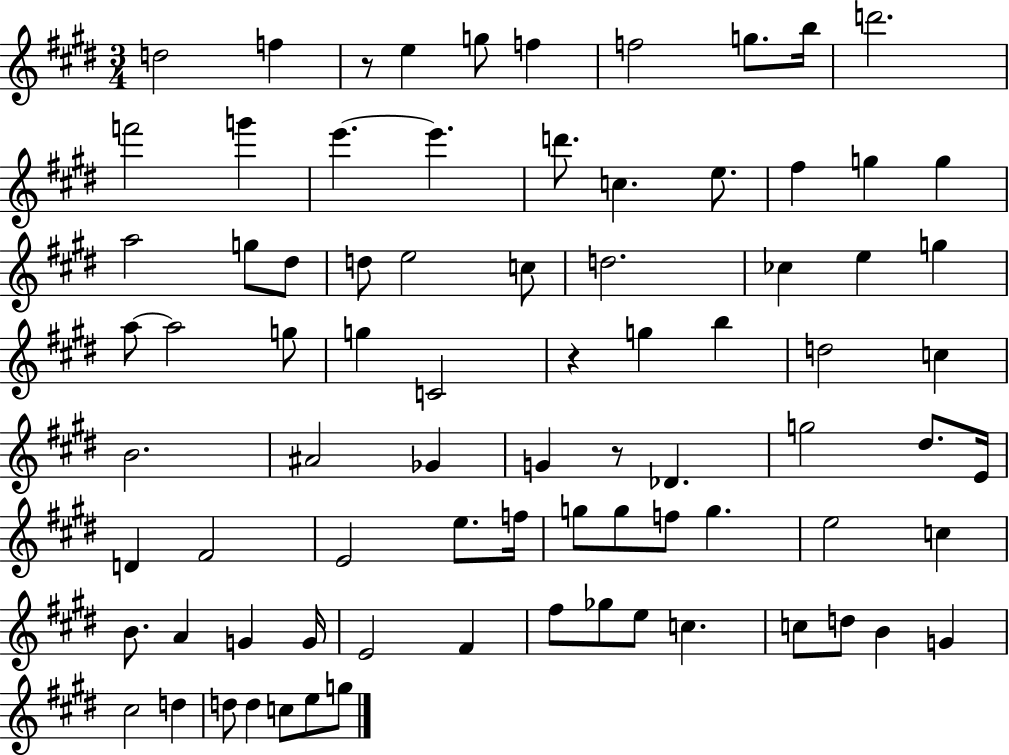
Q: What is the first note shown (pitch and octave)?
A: D5